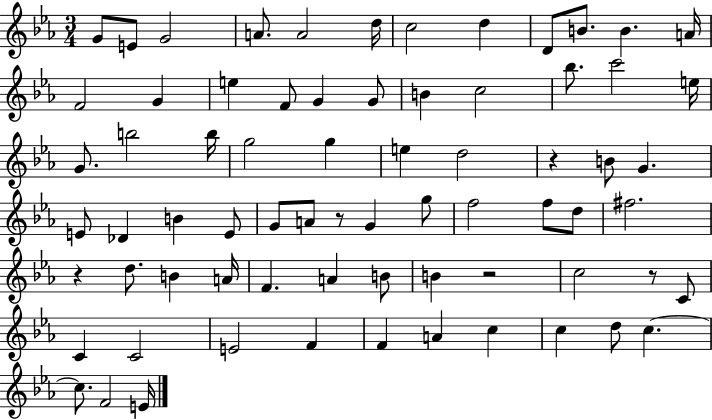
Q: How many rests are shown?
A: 5